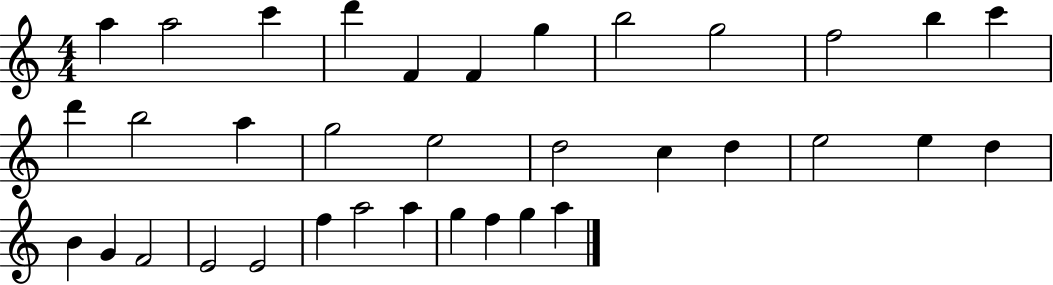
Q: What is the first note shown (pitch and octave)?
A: A5